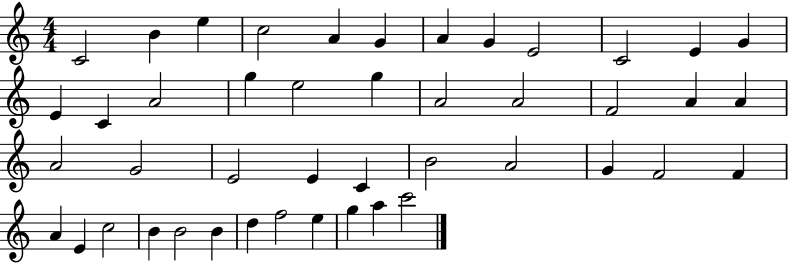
{
  \clef treble
  \numericTimeSignature
  \time 4/4
  \key c \major
  c'2 b'4 e''4 | c''2 a'4 g'4 | a'4 g'4 e'2 | c'2 e'4 g'4 | \break e'4 c'4 a'2 | g''4 e''2 g''4 | a'2 a'2 | f'2 a'4 a'4 | \break a'2 g'2 | e'2 e'4 c'4 | b'2 a'2 | g'4 f'2 f'4 | \break a'4 e'4 c''2 | b'4 b'2 b'4 | d''4 f''2 e''4 | g''4 a''4 c'''2 | \break \bar "|."
}